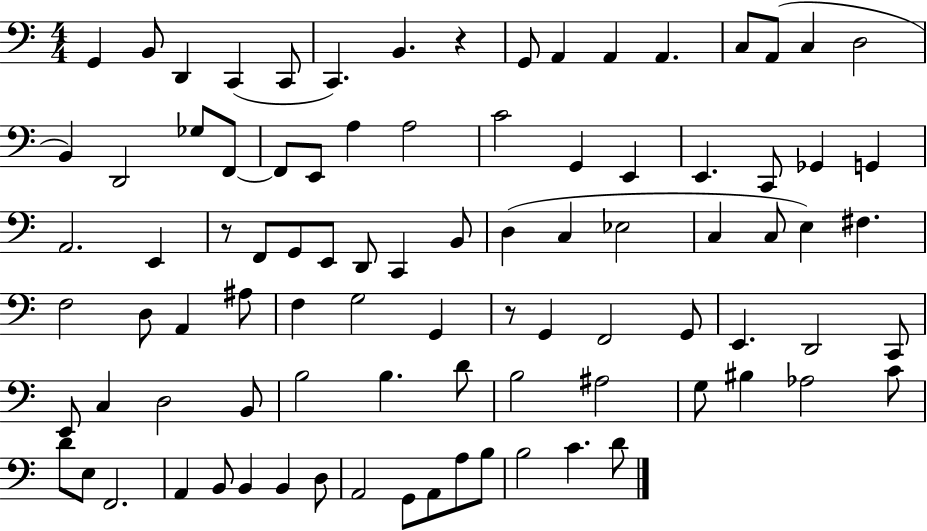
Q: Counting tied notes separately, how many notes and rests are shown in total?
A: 90